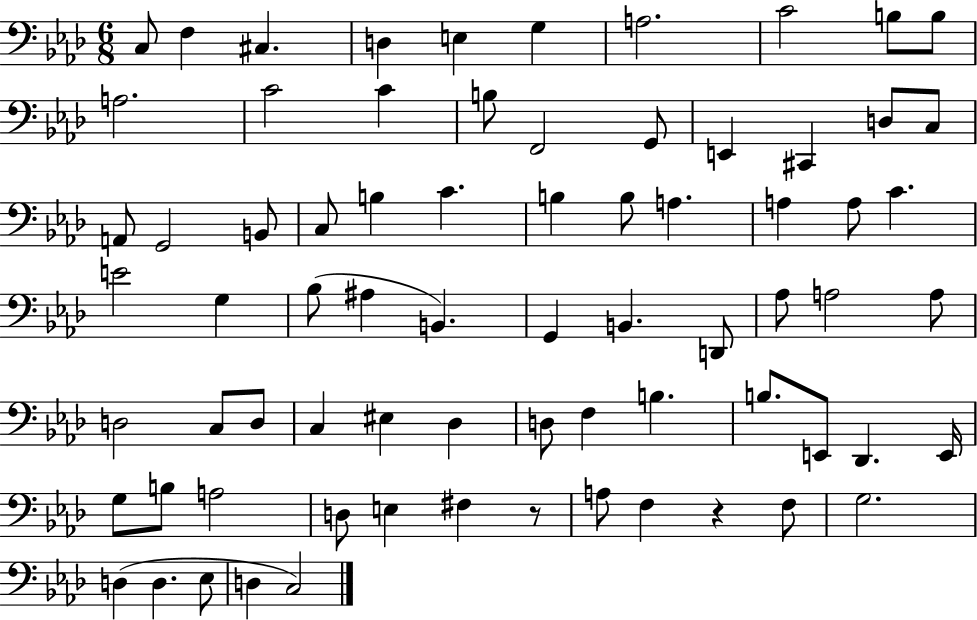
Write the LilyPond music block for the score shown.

{
  \clef bass
  \numericTimeSignature
  \time 6/8
  \key aes \major
  c8 f4 cis4. | d4 e4 g4 | a2. | c'2 b8 b8 | \break a2. | c'2 c'4 | b8 f,2 g,8 | e,4 cis,4 d8 c8 | \break a,8 g,2 b,8 | c8 b4 c'4. | b4 b8 a4. | a4 a8 c'4. | \break e'2 g4 | bes8( ais4 b,4.) | g,4 b,4. d,8 | aes8 a2 a8 | \break d2 c8 d8 | c4 eis4 des4 | d8 f4 b4. | b8. e,8 des,4. e,16 | \break g8 b8 a2 | d8 e4 fis4 r8 | a8 f4 r4 f8 | g2. | \break d4( d4. ees8 | d4 c2) | \bar "|."
}